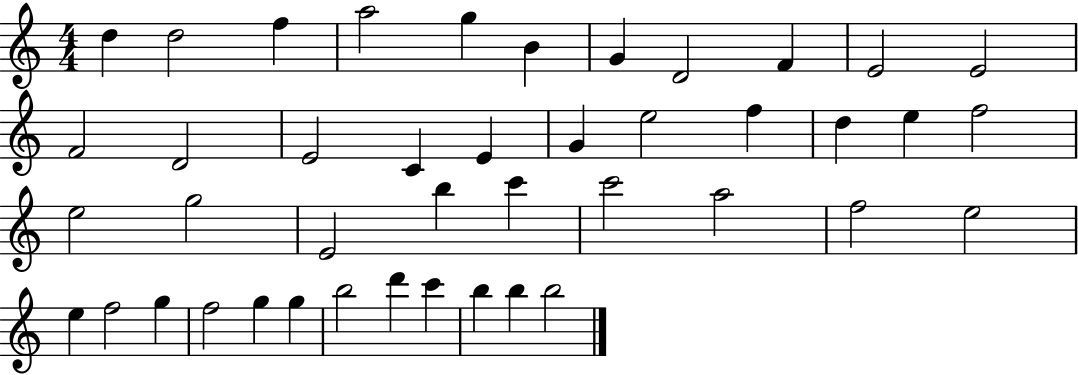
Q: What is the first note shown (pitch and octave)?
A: D5